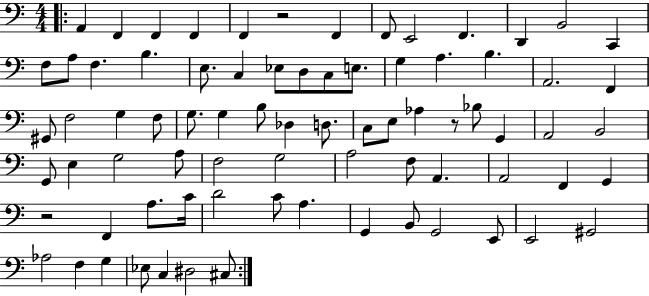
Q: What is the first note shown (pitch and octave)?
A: A2